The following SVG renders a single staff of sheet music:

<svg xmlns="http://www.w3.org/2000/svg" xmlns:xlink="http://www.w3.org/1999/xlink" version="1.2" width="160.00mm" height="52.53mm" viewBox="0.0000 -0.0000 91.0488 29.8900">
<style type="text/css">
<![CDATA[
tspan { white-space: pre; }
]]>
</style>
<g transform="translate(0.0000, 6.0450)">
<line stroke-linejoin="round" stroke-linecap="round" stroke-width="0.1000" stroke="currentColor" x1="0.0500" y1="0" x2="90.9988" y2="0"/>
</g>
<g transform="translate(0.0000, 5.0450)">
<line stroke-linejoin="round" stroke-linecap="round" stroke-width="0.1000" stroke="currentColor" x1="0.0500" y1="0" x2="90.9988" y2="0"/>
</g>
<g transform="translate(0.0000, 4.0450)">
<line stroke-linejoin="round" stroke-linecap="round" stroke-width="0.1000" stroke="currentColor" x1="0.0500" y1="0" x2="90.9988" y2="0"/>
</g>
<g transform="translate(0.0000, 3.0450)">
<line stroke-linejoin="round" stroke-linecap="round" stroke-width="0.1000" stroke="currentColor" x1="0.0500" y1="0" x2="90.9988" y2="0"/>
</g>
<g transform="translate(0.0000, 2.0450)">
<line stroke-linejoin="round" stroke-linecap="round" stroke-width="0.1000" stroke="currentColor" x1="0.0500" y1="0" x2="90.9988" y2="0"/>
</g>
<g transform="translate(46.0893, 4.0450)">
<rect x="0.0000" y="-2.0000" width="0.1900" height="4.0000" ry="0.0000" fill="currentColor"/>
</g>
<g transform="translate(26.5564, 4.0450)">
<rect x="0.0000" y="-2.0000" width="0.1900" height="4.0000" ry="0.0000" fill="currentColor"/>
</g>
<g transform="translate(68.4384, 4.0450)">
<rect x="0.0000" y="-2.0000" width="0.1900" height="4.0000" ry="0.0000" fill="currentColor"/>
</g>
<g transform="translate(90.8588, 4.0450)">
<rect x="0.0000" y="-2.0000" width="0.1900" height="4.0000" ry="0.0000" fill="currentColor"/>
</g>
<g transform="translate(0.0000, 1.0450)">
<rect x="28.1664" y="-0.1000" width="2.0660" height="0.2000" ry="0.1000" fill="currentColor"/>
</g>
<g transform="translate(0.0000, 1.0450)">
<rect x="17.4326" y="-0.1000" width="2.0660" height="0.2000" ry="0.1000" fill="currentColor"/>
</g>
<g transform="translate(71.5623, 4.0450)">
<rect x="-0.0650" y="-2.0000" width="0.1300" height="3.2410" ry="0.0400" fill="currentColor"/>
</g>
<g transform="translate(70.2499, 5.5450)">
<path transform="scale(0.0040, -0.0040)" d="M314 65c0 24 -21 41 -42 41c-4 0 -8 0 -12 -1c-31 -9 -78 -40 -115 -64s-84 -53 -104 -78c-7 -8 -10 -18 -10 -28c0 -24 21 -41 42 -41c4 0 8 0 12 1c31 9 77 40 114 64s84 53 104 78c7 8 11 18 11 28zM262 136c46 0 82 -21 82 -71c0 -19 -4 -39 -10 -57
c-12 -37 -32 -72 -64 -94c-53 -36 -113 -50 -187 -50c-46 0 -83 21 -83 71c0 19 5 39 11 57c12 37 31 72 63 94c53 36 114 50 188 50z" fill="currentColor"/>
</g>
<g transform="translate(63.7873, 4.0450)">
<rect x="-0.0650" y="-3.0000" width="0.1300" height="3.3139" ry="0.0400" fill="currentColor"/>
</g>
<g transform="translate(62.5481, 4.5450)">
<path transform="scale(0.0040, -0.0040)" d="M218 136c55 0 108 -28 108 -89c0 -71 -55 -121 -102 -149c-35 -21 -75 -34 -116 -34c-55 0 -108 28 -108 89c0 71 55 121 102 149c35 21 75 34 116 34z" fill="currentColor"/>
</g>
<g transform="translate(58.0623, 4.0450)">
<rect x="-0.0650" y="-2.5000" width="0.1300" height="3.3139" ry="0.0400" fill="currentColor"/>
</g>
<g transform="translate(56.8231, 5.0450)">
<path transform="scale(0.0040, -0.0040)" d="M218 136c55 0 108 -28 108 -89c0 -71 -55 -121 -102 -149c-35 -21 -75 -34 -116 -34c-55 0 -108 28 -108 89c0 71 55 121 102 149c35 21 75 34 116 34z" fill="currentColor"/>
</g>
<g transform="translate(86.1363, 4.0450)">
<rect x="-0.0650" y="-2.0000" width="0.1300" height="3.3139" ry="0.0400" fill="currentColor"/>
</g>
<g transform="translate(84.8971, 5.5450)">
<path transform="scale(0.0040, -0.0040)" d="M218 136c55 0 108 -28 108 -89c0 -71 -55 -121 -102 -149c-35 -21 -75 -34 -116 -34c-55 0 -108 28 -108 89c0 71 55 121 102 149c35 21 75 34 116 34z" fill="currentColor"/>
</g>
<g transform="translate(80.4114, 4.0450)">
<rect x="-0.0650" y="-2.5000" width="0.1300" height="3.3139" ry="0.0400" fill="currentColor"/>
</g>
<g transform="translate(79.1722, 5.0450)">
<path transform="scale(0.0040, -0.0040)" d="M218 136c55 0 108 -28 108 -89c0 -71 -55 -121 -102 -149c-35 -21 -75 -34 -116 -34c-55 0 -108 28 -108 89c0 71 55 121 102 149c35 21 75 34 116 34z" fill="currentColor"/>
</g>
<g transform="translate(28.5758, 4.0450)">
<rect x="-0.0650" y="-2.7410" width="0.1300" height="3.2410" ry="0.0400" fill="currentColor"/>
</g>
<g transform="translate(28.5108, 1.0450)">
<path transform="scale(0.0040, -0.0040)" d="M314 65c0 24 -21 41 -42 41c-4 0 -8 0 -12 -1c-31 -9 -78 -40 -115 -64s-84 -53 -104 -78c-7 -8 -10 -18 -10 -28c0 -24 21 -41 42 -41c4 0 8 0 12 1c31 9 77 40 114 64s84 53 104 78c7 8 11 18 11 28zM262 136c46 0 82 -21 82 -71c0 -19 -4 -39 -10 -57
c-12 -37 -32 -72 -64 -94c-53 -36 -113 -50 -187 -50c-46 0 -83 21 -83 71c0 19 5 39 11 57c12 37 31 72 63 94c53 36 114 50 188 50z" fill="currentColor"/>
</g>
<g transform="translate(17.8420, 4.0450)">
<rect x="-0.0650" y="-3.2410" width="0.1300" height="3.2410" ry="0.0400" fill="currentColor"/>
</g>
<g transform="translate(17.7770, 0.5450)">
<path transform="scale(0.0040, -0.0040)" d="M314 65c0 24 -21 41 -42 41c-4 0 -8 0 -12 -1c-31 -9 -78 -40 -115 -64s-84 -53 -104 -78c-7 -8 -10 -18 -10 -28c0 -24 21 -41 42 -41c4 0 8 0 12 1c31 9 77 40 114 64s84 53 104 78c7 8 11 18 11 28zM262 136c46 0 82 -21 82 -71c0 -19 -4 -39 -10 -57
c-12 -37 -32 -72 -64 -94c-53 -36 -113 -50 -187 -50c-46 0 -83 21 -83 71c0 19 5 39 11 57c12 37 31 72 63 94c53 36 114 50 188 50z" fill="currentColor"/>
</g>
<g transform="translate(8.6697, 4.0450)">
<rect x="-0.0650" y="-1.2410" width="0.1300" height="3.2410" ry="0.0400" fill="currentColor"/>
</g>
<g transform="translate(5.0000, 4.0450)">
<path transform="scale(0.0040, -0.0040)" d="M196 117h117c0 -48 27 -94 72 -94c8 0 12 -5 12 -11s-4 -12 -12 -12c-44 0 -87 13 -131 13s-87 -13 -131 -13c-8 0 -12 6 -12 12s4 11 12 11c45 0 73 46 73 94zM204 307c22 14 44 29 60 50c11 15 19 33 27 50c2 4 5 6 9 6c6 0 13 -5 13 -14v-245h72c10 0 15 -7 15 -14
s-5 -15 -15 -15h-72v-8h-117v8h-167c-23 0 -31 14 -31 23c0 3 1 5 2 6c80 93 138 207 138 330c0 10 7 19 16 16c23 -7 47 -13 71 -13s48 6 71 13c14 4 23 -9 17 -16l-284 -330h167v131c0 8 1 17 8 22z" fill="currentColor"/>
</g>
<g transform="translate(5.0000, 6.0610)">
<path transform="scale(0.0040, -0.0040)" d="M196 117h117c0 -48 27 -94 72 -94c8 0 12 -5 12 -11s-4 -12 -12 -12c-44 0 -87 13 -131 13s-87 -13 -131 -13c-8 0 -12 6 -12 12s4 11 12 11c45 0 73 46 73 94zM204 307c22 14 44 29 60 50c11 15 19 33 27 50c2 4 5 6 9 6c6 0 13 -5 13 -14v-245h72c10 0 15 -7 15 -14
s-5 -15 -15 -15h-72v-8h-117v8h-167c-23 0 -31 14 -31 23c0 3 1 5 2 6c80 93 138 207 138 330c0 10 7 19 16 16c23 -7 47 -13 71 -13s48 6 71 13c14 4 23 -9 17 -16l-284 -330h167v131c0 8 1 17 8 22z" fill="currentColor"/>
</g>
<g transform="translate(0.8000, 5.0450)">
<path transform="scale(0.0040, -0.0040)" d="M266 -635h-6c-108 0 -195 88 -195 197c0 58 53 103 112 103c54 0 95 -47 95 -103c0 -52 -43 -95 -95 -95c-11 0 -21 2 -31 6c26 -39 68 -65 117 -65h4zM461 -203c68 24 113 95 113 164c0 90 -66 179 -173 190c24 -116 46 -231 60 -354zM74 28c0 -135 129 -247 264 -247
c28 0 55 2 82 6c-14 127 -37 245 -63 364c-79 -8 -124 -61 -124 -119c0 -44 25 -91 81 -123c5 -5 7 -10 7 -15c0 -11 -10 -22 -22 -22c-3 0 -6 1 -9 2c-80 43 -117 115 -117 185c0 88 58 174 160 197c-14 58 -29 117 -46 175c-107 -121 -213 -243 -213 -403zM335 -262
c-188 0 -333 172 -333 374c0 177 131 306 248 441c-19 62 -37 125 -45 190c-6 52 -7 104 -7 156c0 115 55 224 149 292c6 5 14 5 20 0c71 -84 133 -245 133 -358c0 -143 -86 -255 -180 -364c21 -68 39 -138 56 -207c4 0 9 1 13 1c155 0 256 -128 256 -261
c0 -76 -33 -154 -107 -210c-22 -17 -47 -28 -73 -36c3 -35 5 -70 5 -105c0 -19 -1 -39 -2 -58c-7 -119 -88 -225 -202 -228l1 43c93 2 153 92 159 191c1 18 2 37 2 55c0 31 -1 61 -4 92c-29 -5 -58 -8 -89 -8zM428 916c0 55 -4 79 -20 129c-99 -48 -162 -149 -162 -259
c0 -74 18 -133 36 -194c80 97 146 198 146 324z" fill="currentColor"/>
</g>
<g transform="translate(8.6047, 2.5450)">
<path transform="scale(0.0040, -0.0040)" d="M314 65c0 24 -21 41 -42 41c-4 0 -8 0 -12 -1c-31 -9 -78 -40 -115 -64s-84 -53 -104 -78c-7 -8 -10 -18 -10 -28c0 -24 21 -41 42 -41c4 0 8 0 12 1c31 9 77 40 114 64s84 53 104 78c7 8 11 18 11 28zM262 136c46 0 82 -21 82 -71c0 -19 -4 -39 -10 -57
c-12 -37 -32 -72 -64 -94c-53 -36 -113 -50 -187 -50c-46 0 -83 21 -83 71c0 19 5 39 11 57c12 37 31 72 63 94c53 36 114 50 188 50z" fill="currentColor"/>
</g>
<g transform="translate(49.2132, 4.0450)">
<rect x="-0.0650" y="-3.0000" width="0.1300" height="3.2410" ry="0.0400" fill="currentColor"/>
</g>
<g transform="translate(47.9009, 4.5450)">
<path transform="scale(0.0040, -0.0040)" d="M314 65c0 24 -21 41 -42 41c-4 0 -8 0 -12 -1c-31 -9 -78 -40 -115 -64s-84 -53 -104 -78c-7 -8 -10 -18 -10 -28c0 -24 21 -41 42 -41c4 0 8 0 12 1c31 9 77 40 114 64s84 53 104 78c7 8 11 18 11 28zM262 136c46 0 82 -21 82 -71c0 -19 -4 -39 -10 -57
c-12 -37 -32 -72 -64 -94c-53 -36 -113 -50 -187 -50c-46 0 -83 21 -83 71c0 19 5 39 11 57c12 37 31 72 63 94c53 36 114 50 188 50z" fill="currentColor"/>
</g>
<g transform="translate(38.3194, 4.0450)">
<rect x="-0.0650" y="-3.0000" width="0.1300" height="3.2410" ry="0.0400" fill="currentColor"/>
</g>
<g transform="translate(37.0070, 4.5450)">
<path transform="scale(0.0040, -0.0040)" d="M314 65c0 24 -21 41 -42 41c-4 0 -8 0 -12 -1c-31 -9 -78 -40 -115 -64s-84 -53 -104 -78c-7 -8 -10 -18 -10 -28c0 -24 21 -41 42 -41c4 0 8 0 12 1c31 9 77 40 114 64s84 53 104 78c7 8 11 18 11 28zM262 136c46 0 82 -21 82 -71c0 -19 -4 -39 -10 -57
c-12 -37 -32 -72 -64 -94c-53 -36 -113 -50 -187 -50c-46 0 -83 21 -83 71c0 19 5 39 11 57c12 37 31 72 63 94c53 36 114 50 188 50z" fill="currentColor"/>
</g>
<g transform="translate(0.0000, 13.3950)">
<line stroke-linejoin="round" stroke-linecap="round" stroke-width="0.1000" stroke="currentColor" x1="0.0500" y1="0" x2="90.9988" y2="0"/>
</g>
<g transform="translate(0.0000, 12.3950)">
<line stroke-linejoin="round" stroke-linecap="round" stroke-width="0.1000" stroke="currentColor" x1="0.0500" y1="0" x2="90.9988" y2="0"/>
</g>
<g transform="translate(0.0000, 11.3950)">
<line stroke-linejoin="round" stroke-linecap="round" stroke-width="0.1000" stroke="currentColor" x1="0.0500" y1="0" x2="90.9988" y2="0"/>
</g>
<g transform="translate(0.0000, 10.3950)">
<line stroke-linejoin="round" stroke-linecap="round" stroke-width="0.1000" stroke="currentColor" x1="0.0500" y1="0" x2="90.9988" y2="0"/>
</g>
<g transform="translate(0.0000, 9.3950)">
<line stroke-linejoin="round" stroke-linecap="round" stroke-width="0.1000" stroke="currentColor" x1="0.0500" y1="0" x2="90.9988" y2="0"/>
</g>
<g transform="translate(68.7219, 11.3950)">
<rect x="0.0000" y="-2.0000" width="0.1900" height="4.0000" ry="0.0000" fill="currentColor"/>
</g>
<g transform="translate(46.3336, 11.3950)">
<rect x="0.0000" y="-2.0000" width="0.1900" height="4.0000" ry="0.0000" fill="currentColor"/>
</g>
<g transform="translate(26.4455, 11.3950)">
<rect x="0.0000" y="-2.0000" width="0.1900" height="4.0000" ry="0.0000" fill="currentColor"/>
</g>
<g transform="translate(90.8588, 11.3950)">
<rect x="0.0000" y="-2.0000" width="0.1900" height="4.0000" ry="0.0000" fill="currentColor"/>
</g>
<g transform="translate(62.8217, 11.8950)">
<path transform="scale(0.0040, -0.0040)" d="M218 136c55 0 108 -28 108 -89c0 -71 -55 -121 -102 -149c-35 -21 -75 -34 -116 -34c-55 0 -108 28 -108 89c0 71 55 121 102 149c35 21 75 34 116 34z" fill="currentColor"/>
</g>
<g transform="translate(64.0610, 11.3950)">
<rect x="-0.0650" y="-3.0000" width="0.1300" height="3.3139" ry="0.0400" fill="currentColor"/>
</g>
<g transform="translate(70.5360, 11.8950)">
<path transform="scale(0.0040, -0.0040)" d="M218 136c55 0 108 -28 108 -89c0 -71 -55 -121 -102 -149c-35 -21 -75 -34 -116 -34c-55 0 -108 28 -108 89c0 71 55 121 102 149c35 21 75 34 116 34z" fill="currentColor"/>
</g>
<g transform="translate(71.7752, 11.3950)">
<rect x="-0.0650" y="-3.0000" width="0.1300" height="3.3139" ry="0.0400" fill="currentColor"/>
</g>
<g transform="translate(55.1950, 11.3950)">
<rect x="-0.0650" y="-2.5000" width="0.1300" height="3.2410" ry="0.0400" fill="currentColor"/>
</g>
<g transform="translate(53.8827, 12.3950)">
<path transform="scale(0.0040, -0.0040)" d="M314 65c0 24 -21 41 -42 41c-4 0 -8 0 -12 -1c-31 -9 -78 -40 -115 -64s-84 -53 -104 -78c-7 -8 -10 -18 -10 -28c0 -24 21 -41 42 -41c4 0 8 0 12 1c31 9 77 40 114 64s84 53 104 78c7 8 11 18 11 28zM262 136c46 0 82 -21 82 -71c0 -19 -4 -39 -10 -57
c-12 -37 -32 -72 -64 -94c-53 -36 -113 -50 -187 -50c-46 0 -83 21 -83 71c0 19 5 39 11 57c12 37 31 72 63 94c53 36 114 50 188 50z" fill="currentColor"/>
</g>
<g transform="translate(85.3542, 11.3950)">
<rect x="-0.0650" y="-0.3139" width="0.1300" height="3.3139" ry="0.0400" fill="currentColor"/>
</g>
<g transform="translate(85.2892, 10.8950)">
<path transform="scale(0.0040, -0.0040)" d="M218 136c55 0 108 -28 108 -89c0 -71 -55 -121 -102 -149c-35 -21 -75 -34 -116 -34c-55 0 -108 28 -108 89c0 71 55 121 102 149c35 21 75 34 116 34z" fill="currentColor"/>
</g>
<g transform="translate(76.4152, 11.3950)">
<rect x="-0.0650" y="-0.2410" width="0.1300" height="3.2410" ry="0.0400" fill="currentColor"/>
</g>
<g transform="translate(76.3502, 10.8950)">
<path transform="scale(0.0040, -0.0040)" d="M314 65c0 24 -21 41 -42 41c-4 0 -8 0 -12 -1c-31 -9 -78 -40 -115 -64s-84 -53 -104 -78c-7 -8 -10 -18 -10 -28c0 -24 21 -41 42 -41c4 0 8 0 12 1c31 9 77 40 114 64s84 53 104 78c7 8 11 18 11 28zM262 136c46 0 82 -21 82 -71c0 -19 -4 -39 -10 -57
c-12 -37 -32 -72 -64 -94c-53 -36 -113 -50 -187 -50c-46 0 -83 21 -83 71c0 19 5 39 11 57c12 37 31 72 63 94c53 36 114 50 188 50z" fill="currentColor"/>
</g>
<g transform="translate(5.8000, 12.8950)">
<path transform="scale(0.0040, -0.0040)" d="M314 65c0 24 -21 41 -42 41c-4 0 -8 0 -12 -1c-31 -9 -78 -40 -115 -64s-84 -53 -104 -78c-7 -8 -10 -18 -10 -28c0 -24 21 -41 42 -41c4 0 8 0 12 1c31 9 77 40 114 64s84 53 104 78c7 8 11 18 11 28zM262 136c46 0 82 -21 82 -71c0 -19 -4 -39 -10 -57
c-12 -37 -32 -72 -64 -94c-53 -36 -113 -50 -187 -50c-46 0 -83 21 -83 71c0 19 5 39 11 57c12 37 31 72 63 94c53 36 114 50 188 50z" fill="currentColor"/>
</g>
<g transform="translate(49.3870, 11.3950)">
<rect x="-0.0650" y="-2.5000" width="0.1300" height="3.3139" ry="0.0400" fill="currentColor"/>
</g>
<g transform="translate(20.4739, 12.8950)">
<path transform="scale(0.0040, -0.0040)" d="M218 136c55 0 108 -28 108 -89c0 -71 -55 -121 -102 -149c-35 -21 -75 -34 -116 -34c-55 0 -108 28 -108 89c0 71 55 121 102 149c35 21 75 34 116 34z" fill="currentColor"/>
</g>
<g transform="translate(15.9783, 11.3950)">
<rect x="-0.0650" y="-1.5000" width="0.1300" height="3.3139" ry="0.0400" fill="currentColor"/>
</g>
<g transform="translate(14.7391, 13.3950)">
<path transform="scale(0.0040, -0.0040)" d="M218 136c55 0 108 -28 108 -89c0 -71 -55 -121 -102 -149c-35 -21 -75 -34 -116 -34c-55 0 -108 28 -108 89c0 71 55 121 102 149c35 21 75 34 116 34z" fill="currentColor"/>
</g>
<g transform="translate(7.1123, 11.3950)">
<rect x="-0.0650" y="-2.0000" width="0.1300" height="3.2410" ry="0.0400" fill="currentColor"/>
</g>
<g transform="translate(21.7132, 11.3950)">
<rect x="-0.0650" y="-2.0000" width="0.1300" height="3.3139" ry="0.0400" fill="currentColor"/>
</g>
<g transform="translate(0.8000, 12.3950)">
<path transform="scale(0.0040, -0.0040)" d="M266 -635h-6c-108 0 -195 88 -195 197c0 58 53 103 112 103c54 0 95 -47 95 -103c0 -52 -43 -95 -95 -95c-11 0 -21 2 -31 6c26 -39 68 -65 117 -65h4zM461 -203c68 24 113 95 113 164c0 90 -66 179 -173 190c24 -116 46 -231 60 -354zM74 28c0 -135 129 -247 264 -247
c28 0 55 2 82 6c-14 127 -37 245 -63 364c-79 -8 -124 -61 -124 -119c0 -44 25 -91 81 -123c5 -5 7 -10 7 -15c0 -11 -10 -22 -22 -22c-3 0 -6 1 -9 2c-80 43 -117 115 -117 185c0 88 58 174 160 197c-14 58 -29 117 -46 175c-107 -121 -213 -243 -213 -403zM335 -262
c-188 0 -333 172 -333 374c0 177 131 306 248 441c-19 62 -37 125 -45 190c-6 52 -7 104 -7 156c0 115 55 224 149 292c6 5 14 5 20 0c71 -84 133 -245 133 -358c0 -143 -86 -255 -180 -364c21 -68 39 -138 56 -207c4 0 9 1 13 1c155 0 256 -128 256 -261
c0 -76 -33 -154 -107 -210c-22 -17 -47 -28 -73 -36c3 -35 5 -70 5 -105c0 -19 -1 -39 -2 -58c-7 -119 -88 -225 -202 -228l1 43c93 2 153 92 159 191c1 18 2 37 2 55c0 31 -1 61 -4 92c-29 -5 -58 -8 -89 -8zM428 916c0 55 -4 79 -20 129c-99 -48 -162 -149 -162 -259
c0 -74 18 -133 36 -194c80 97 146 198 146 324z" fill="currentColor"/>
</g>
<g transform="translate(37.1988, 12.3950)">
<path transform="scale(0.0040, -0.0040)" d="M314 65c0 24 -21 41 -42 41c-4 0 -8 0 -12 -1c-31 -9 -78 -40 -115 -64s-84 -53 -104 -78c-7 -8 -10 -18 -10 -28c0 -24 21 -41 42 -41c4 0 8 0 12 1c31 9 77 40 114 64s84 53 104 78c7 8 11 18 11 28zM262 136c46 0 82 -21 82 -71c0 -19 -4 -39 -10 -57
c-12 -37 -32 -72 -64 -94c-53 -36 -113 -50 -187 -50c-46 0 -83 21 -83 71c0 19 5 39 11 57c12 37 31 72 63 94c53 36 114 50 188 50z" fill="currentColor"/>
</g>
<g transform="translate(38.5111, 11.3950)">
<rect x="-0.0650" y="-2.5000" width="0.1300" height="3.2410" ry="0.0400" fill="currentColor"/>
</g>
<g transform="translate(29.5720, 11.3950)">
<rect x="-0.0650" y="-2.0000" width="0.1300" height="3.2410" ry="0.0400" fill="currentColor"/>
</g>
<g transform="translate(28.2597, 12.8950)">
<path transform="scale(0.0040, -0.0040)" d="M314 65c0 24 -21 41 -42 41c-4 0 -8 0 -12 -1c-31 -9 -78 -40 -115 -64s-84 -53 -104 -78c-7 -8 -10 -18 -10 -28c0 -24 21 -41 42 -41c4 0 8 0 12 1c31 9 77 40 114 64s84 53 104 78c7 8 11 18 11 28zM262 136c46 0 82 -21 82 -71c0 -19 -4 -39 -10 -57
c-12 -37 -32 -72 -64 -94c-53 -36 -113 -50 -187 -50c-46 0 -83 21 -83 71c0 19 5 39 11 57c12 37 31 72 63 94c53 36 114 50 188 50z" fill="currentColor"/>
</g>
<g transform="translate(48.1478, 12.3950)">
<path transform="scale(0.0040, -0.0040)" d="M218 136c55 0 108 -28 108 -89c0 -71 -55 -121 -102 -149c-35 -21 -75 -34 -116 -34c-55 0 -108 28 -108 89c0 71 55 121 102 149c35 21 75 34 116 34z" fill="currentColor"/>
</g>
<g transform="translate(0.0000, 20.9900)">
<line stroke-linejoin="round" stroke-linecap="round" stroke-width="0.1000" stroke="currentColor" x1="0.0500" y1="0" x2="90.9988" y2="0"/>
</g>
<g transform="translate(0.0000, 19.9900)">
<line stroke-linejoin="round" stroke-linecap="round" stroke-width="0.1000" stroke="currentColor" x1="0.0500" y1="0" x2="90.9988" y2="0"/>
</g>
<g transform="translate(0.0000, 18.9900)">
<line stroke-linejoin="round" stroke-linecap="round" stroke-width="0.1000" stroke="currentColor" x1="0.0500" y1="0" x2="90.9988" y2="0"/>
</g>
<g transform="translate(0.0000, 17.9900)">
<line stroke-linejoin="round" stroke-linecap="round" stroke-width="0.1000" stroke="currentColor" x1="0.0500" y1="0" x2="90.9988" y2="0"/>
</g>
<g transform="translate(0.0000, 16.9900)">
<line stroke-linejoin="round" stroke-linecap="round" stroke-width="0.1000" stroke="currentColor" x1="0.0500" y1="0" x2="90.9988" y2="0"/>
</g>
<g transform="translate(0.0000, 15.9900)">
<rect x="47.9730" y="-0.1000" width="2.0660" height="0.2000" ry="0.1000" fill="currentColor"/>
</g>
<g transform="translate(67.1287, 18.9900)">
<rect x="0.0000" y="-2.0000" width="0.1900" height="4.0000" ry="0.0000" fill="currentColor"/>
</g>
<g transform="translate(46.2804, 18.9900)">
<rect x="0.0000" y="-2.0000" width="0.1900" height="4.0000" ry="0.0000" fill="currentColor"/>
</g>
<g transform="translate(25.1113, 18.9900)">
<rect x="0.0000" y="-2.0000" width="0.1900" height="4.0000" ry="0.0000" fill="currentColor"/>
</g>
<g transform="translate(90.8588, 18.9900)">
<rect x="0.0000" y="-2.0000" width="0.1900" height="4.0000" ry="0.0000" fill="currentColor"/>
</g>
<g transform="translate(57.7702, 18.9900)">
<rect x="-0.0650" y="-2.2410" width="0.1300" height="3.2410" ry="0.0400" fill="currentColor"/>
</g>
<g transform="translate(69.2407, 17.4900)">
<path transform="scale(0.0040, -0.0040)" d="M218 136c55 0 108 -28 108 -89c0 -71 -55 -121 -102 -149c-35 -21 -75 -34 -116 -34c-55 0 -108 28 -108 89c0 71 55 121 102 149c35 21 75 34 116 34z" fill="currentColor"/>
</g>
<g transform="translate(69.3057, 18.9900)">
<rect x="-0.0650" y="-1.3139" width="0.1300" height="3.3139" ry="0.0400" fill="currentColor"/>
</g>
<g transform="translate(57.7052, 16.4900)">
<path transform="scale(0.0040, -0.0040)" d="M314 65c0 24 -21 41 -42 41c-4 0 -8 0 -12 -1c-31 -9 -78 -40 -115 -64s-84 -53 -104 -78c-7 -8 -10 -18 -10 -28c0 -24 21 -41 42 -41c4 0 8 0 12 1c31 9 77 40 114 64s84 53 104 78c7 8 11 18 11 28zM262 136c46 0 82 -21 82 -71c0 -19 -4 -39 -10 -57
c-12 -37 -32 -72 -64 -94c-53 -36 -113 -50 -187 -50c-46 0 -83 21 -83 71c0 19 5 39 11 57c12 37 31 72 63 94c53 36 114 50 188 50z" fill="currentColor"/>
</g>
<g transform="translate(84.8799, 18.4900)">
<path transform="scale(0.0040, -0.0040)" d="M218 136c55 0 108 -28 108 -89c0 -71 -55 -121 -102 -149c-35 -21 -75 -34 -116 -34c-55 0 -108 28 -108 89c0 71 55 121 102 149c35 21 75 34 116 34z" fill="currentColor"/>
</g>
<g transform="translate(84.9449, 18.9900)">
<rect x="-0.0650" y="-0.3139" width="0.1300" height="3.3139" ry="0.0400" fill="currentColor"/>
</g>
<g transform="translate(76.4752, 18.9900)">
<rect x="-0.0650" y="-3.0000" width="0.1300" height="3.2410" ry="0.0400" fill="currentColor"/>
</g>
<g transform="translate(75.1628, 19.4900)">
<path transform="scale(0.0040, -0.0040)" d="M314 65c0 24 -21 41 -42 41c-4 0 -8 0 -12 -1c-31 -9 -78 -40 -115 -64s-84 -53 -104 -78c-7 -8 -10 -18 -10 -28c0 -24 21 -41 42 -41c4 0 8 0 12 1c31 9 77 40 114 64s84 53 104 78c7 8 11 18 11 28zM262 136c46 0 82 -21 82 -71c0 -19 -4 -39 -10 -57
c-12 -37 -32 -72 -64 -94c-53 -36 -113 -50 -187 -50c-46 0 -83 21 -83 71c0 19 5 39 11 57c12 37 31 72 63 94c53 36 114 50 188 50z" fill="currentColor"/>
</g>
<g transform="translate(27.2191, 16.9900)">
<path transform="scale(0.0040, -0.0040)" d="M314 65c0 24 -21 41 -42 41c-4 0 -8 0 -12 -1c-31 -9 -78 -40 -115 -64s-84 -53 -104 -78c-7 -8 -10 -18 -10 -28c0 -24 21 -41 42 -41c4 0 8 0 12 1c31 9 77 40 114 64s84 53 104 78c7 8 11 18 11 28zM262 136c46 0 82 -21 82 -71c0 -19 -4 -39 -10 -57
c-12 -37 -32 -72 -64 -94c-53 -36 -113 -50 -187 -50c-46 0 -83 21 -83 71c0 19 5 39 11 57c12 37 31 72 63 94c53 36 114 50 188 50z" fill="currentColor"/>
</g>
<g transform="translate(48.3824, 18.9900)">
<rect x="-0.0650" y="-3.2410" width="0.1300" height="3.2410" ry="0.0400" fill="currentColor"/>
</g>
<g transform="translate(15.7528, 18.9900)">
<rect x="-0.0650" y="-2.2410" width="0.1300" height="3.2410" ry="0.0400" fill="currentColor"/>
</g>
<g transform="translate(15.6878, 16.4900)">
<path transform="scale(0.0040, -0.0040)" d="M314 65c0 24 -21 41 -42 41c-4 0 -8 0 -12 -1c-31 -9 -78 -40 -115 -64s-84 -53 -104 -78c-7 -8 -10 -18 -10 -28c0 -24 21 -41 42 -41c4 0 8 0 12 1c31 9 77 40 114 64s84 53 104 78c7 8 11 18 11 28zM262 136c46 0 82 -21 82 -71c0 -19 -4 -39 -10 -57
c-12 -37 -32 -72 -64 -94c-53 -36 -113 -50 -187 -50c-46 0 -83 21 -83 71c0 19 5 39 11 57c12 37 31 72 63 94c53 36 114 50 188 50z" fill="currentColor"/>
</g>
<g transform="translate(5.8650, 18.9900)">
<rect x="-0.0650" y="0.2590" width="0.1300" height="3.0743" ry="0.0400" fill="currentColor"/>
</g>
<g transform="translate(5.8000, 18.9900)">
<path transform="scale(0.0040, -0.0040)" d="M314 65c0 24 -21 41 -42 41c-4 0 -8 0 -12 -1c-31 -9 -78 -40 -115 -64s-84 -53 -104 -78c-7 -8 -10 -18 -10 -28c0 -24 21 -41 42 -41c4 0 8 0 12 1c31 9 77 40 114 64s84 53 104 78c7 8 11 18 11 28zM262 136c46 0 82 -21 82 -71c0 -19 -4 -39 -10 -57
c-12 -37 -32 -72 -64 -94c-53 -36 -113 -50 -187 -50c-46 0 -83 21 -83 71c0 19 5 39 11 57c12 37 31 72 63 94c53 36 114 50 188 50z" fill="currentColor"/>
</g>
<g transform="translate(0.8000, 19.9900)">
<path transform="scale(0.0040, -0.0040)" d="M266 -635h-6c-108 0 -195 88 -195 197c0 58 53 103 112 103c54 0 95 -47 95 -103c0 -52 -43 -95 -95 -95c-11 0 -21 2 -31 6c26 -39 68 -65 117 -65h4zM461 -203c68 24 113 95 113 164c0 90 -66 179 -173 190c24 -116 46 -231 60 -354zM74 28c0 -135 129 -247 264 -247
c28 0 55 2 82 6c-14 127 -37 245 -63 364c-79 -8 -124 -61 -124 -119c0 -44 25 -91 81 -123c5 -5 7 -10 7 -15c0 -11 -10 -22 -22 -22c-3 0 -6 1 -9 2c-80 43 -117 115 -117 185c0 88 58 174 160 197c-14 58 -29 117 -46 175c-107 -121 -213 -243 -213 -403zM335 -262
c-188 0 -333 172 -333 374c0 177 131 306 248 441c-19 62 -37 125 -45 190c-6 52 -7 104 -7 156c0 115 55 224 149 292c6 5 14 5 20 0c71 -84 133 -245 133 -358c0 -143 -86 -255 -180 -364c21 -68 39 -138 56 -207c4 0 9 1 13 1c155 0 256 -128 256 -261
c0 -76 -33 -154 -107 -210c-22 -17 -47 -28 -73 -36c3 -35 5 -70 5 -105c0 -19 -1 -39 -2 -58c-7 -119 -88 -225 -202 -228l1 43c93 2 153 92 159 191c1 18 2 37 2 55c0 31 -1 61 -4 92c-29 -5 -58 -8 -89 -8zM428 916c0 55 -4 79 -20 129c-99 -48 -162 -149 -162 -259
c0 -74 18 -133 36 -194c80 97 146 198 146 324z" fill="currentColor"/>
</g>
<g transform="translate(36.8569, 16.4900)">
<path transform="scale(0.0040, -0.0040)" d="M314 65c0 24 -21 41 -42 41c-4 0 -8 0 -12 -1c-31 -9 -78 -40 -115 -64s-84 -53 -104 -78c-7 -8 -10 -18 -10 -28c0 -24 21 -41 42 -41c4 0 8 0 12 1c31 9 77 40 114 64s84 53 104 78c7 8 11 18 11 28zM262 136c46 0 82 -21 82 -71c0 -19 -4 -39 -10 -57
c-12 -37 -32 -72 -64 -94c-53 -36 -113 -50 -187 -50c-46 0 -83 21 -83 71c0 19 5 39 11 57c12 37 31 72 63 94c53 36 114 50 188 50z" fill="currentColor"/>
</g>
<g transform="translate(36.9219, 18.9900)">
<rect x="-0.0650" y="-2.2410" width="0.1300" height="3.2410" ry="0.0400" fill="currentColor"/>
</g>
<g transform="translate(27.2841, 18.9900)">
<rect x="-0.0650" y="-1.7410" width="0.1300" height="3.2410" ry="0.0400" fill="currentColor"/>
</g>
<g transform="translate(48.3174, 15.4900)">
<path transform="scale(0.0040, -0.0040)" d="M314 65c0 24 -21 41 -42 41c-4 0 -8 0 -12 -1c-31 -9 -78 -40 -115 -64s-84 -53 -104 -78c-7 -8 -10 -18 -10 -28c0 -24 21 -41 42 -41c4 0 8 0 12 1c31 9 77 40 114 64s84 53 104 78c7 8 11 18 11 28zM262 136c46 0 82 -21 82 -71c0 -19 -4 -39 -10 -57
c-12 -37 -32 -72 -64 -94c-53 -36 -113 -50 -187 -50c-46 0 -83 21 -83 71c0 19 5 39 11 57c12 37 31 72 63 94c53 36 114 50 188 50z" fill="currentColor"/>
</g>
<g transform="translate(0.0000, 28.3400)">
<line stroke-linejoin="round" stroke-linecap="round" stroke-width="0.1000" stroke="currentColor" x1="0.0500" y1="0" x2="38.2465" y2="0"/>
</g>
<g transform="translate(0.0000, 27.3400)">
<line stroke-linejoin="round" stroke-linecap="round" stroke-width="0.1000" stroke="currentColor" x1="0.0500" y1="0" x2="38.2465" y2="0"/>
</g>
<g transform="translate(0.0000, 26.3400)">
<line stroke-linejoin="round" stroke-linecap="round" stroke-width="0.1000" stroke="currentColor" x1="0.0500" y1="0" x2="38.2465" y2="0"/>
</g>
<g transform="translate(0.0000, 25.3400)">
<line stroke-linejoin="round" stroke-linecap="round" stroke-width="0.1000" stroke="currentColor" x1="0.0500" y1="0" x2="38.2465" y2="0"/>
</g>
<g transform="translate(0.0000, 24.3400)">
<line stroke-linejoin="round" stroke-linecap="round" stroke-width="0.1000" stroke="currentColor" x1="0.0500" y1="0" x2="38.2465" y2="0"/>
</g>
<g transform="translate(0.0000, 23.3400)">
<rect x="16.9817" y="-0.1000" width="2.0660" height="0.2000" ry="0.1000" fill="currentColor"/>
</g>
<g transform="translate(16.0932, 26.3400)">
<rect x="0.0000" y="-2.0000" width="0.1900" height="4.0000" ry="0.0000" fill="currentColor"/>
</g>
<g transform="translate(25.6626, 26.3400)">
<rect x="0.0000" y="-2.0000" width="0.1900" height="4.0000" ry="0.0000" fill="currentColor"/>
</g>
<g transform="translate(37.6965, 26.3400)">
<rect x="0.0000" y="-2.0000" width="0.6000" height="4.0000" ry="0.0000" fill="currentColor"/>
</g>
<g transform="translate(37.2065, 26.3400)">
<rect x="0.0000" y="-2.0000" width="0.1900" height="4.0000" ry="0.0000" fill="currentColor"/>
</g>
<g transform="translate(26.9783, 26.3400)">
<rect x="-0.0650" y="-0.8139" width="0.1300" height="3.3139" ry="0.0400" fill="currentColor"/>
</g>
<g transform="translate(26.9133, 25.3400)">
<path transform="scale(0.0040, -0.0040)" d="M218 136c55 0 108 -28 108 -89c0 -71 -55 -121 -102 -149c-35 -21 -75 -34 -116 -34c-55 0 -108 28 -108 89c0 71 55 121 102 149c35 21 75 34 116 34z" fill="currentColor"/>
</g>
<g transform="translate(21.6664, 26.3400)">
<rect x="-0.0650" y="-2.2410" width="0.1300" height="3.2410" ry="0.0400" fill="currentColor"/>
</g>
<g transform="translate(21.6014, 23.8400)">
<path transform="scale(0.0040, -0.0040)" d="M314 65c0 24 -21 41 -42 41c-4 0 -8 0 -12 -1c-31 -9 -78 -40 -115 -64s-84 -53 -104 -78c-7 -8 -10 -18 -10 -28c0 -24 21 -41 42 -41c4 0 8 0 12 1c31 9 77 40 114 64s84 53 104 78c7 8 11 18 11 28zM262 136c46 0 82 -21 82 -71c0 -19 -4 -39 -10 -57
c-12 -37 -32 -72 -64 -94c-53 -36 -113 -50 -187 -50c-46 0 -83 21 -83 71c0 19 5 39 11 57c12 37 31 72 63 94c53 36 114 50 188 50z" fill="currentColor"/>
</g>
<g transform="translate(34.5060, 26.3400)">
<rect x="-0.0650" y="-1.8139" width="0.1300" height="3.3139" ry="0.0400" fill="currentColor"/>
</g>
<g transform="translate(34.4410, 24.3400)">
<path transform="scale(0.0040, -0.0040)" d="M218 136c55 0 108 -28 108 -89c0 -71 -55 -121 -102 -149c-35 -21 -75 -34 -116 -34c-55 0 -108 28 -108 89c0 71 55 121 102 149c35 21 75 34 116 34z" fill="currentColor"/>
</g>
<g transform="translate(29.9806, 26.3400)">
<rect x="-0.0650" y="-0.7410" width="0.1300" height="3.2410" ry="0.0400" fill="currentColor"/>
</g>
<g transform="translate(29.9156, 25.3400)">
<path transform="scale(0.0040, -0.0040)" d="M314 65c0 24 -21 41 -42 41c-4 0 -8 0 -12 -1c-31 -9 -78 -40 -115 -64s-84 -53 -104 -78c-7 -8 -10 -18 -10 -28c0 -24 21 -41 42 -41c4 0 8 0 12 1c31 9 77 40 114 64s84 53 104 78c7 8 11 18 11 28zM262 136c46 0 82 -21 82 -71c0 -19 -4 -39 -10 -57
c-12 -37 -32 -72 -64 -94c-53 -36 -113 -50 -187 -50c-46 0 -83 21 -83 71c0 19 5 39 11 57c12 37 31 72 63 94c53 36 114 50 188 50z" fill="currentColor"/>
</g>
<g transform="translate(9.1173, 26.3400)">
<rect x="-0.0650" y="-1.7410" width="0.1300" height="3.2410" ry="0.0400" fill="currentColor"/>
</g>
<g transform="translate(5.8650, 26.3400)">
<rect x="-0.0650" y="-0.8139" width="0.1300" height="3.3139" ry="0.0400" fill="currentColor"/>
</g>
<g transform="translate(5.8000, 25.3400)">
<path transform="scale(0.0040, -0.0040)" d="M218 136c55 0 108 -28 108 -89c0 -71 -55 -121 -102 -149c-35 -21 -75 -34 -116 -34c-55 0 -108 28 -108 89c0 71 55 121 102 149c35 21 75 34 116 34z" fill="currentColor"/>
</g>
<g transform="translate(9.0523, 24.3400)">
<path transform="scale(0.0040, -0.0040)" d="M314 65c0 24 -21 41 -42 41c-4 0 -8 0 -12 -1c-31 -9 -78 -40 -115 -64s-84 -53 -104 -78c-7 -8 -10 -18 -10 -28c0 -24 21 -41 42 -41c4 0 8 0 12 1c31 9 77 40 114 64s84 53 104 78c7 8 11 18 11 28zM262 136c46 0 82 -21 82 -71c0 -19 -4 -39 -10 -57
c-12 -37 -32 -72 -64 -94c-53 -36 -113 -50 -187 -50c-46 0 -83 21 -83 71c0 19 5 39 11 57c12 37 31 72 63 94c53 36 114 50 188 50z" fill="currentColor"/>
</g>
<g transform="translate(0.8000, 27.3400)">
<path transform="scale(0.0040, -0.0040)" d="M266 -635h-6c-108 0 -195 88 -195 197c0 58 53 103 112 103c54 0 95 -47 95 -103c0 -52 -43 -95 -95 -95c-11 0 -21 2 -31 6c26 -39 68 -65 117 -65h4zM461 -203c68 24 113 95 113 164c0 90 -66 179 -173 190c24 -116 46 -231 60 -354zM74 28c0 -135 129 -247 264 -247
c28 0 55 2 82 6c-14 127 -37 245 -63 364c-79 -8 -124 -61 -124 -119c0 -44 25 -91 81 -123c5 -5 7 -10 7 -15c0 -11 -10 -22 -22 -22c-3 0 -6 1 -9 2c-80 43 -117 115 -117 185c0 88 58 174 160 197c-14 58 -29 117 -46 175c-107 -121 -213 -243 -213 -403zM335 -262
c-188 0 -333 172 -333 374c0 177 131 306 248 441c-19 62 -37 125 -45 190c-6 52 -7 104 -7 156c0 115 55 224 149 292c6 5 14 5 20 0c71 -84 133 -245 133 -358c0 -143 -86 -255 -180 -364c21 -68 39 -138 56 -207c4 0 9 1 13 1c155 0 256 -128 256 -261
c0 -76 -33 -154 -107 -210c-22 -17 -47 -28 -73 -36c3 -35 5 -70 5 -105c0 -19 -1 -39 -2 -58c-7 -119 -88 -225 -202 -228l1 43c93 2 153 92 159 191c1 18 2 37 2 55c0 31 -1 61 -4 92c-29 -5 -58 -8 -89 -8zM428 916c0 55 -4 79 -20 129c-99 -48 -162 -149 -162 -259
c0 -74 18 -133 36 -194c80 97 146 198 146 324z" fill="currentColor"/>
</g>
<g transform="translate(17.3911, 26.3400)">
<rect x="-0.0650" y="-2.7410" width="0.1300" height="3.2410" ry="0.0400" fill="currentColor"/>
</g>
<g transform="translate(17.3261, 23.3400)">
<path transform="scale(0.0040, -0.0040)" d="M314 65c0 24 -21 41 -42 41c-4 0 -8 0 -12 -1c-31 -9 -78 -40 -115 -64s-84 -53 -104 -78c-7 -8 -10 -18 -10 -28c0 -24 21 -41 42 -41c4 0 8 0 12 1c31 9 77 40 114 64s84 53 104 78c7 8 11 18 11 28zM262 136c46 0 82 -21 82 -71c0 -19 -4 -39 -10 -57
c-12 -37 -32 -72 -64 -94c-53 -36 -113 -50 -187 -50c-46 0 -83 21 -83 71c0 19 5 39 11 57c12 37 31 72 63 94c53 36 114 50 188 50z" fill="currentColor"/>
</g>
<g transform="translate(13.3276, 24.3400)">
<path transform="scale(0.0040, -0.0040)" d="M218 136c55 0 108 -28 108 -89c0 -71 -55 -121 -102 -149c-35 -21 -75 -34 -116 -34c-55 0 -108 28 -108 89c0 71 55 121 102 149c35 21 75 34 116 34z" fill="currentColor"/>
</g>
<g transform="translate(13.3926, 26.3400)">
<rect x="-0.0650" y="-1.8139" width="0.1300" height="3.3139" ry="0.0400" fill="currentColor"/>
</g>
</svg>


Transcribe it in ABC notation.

X:1
T:
M:4/4
L:1/8
K:C
e4 b4 | a4 A4 | A4 G2 A2 | F4 G2 F2 |
F4 E2 F2 | F4 G4 | G2 G4 A2 | A2 c4 c2 |
B4 g4 | f4 g4 | b4 g4 | e2 A4 c2 |
d2 f4 f2 | a4 g4 | d2 d4 f2 |]